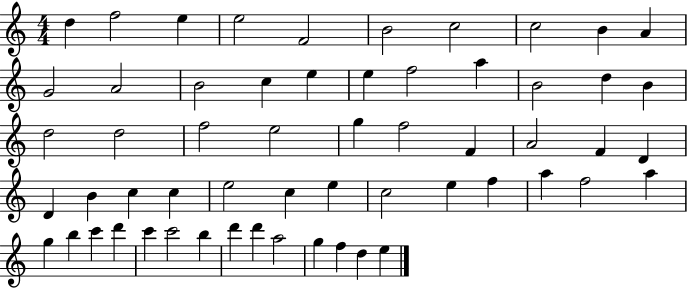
D5/q F5/h E5/q E5/h F4/h B4/h C5/h C5/h B4/q A4/q G4/h A4/h B4/h C5/q E5/q E5/q F5/h A5/q B4/h D5/q B4/q D5/h D5/h F5/h E5/h G5/q F5/h F4/q A4/h F4/q D4/q D4/q B4/q C5/q C5/q E5/h C5/q E5/q C5/h E5/q F5/q A5/q F5/h A5/q G5/q B5/q C6/q D6/q C6/q C6/h B5/q D6/q D6/q A5/h G5/q F5/q D5/q E5/q